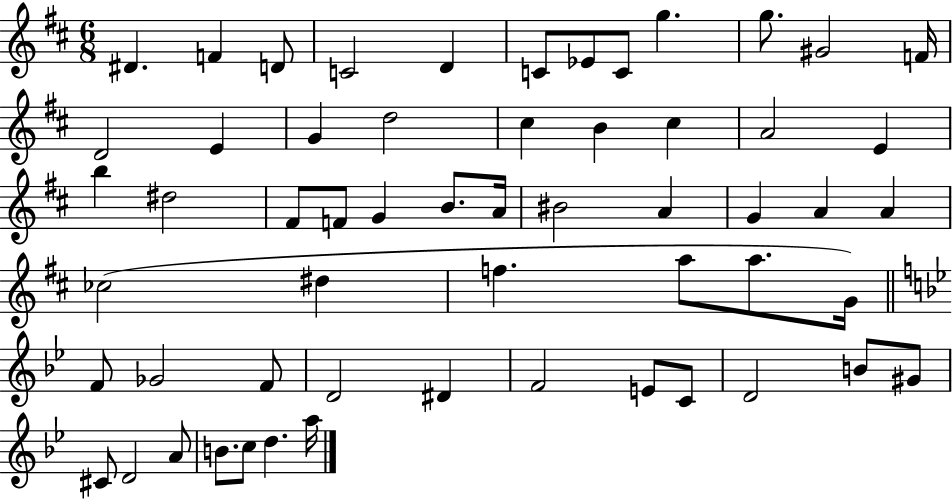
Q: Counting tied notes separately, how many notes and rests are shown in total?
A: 57